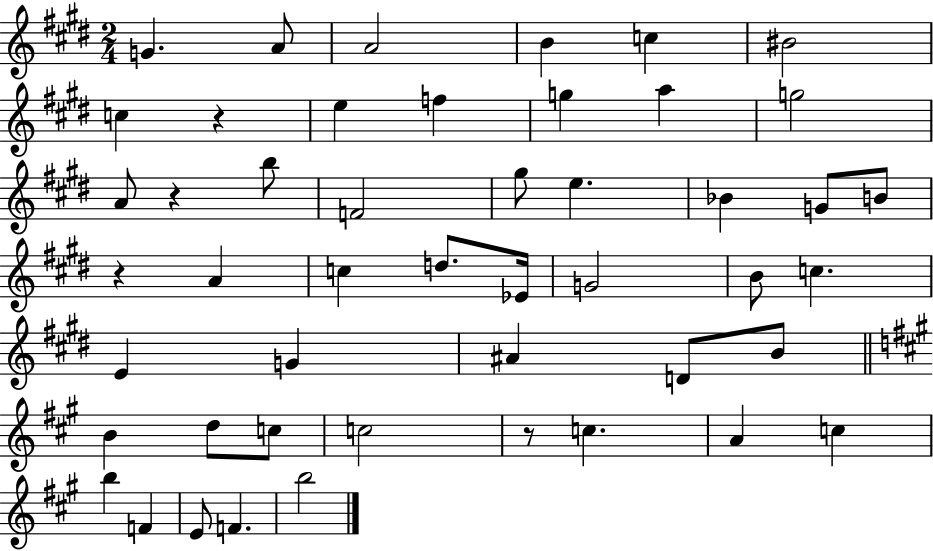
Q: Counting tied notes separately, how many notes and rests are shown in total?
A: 48